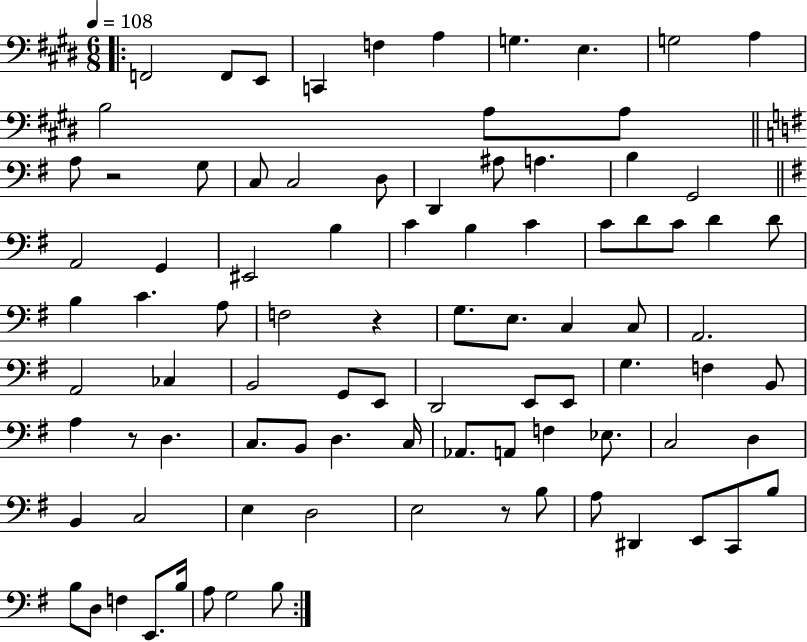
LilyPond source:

{
  \clef bass
  \numericTimeSignature
  \time 6/8
  \key e \major
  \tempo 4 = 108
  \repeat volta 2 { \bar ".|:" f,2 f,8 e,8 | c,4 f4 a4 | g4. e4. | g2 a4 | \break b2 a8 a8 | \bar "||" \break \key g \major a8 r2 g8 | c8 c2 d8 | d,4 ais8 a4. | b4 g,2 | \break \bar "||" \break \key g \major a,2 g,4 | eis,2 b4 | c'4 b4 c'4 | c'8 d'8 c'8 d'4 d'8 | \break b4 c'4. a8 | f2 r4 | g8. e8. c4 c8 | a,2. | \break a,2 ces4 | b,2 g,8 e,8 | d,2 e,8 e,8 | g4. f4 b,8 | \break a4 r8 d4. | c8. b,8 d4. c16 | aes,8. a,8 f4 ees8. | c2 d4 | \break b,4 c2 | e4 d2 | e2 r8 b8 | a8 dis,4 e,8 c,8 b8 | \break b8 d8 f4 e,8. b16 | a8 g2 b8 | }
}